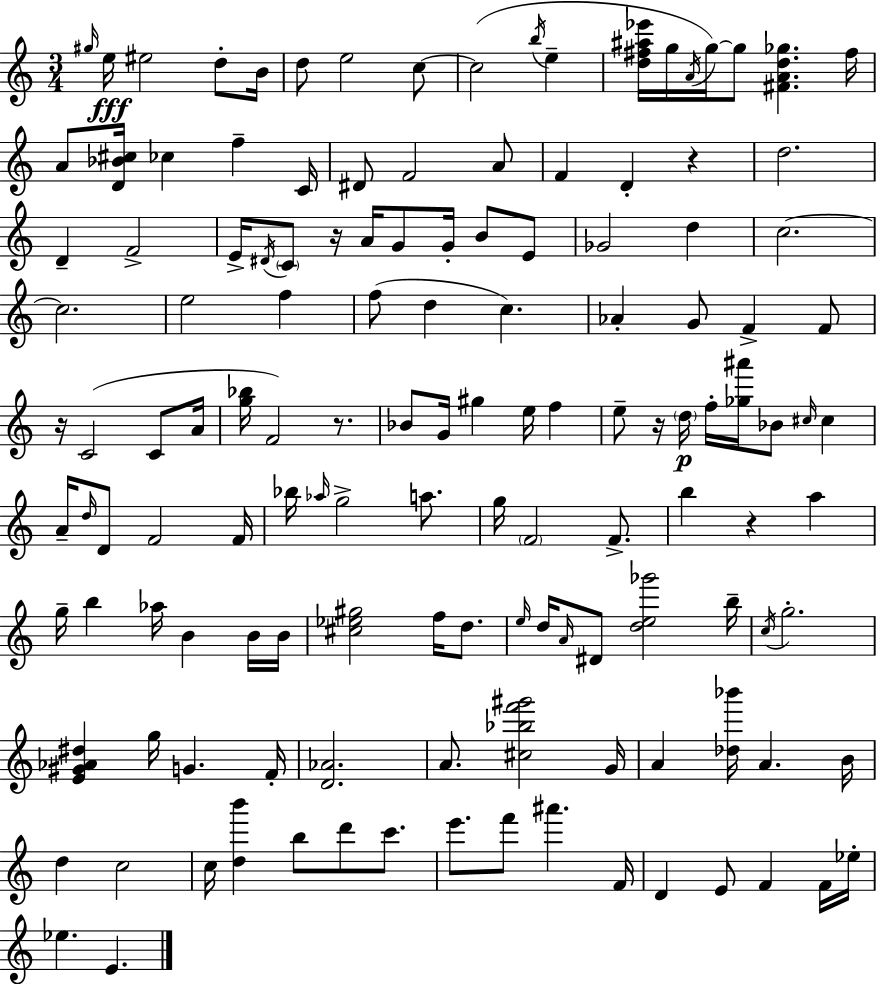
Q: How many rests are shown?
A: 6